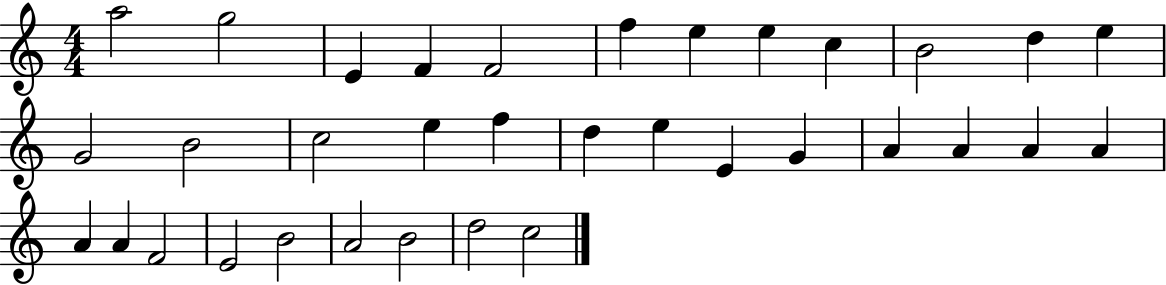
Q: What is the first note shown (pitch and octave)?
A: A5